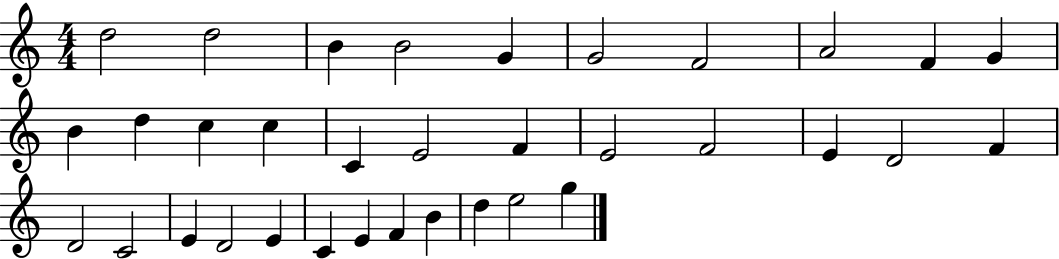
{
  \clef treble
  \numericTimeSignature
  \time 4/4
  \key c \major
  d''2 d''2 | b'4 b'2 g'4 | g'2 f'2 | a'2 f'4 g'4 | \break b'4 d''4 c''4 c''4 | c'4 e'2 f'4 | e'2 f'2 | e'4 d'2 f'4 | \break d'2 c'2 | e'4 d'2 e'4 | c'4 e'4 f'4 b'4 | d''4 e''2 g''4 | \break \bar "|."
}